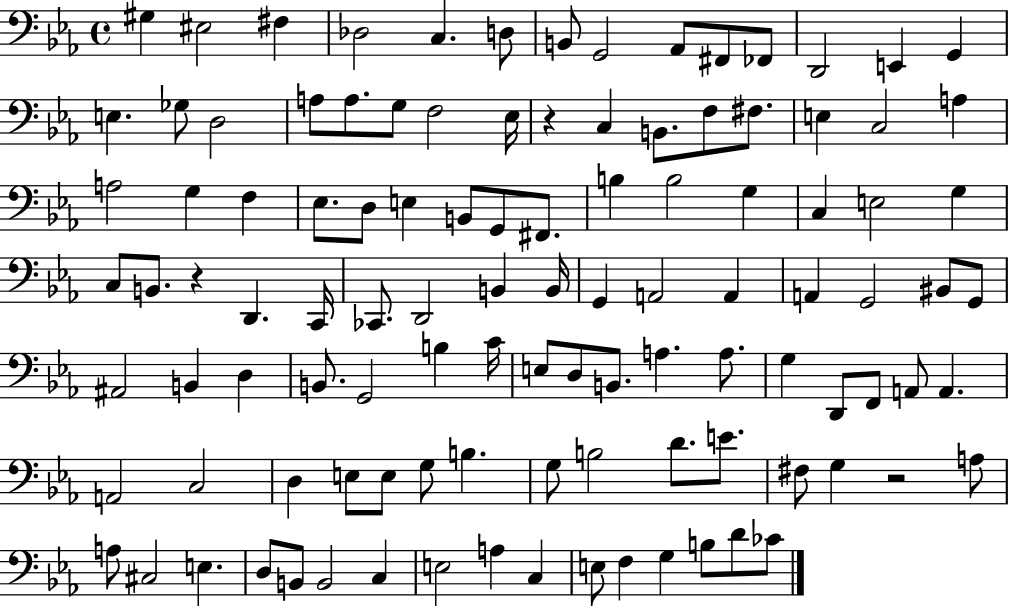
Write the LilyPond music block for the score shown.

{
  \clef bass
  \time 4/4
  \defaultTimeSignature
  \key ees \major
  gis4 eis2 fis4 | des2 c4. d8 | b,8 g,2 aes,8 fis,8 fes,8 | d,2 e,4 g,4 | \break e4. ges8 d2 | a8 a8. g8 f2 ees16 | r4 c4 b,8. f8 fis8. | e4 c2 a4 | \break a2 g4 f4 | ees8. d8 e4 b,8 g,8 fis,8. | b4 b2 g4 | c4 e2 g4 | \break c8 b,8. r4 d,4. c,16 | ces,8. d,2 b,4 b,16 | g,4 a,2 a,4 | a,4 g,2 bis,8 g,8 | \break ais,2 b,4 d4 | b,8. g,2 b4 c'16 | e8 d8 b,8. a4. a8. | g4 d,8 f,8 a,8 a,4. | \break a,2 c2 | d4 e8 e8 g8 b4. | g8 b2 d'8. e'8. | fis8 g4 r2 a8 | \break a8 cis2 e4. | d8 b,8 b,2 c4 | e2 a4 c4 | e8 f4 g4 b8 d'8 ces'8 | \break \bar "|."
}